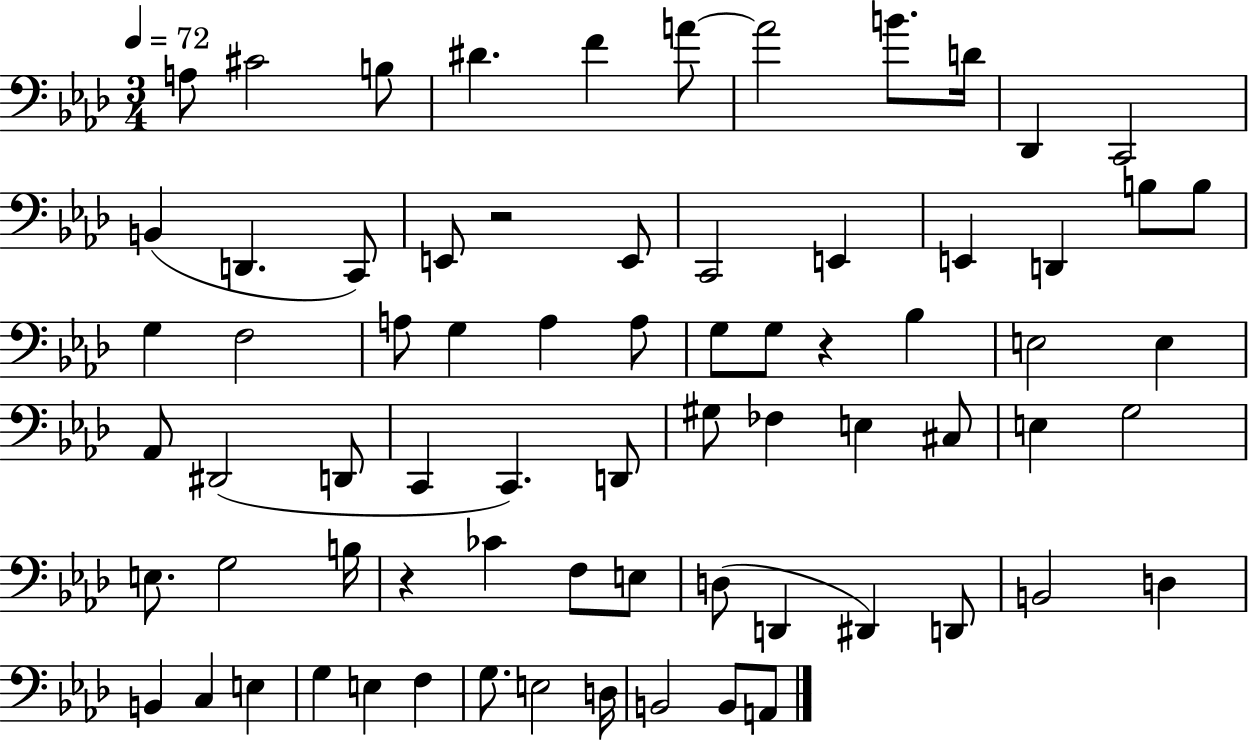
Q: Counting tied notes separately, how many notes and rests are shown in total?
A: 72